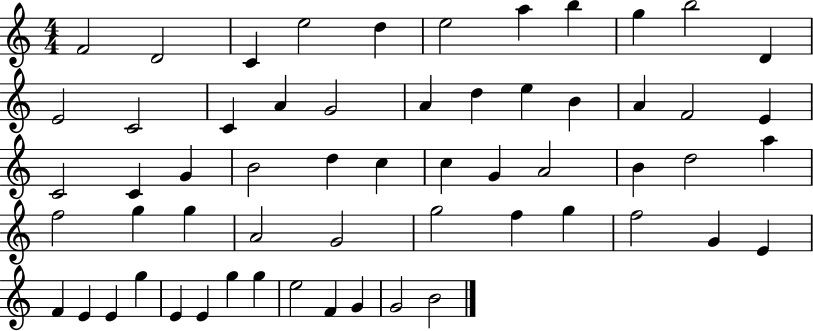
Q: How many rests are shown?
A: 0